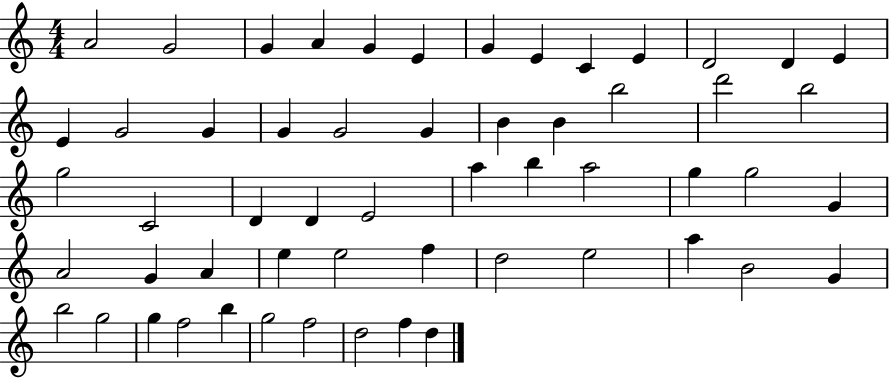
X:1
T:
M:4/4
L:1/8
K:C
A4 G4 | G2 A2 G2 E2 | G2 E2 C2 E2 | D4 D2 E2 |
E2 G4 G2 | G2 G4 G2 | B2 B2 b4 | d'4 b4 |
g4 C4 | D2 D2 E4 | a2 b2 a4 | g2 g4 G2 |
A4 G2 A2 | e2 e4 f2 | d4 e4 | a2 B4 G2 |
b4 g4 | g2 f4 b2 | g4 f4 | d4 f2 d2 |]